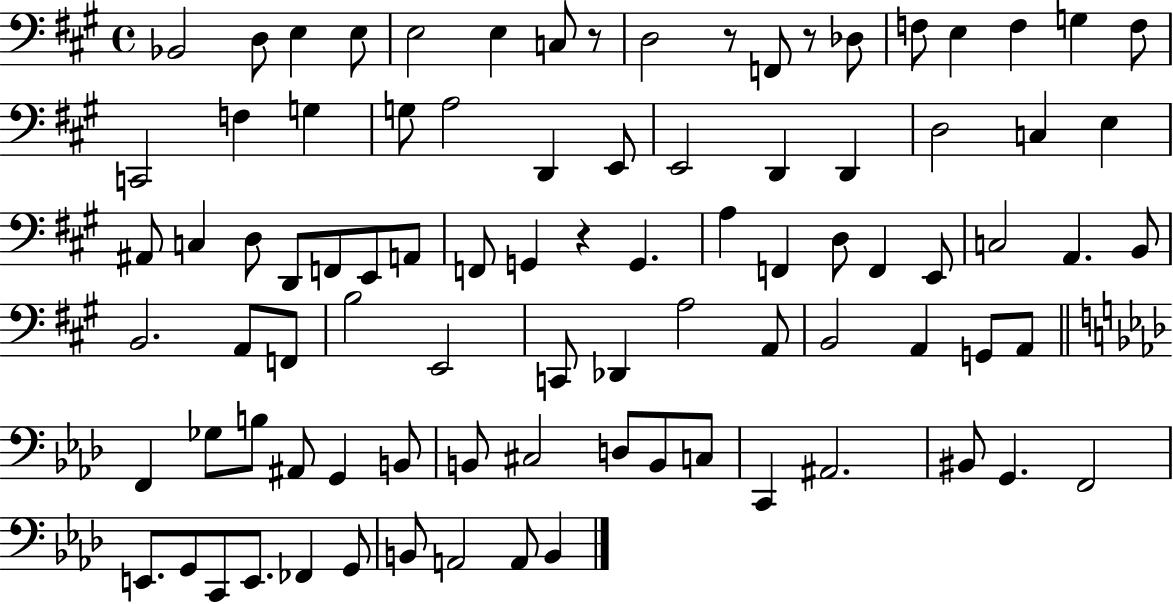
X:1
T:
M:C
L:1/8
K:A clef=bass
_B,,4 D, E,2 E, | E,4 E,2 =C, z | D,4 z =F,, z _D, | =F, E,2 =F,2 =G,2 =F, |
=C,,4 =F,2 =G,2 | =G, A,4 D,,2 E,, | E,,4 D,,2 D,,2 | D,4 =C,2 E,2 |
^A,, =C,2 D, D,, =F,, E,, =A,, | =F,, =G,,2 z2 =G,,3 | A,2 =F,,2 D, =F,,2 E,, | =C,4 A,,3 B,, |
B,,6 A,, =F,, | B,4 E,,4 | =C,, _D,,2 A,4 A,, | B,,4 A,,2 =G,, A,, ||
K:Fm clef=bass
F,,2 _G, =B, ^A,, =G,,2 =B,, | =B,, ^C,4 =D, =B,, =C, | C,,2 ^A,,6 | ^B,, G,,3 F,,4 |
=E,,3/2 G,, C,, =E,,3/2 _F,,2 G,, | =B,, =A,,4 =A,, =B,,2 |]